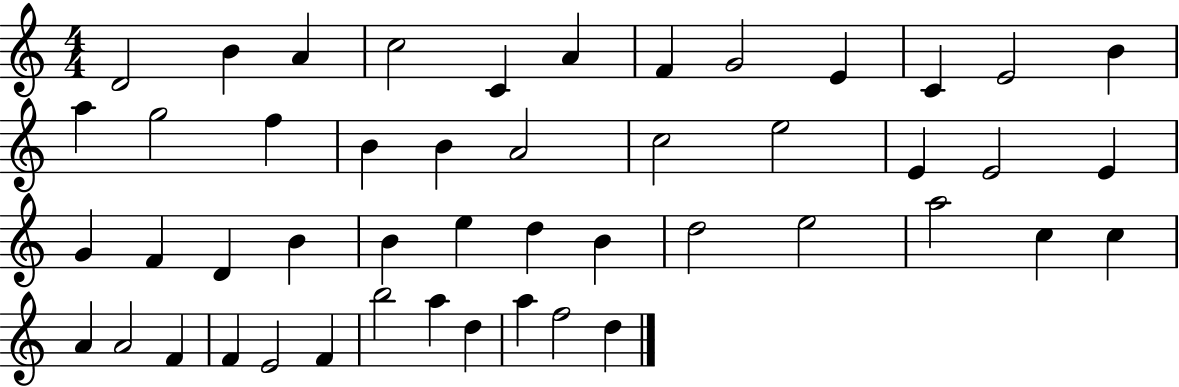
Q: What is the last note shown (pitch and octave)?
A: D5